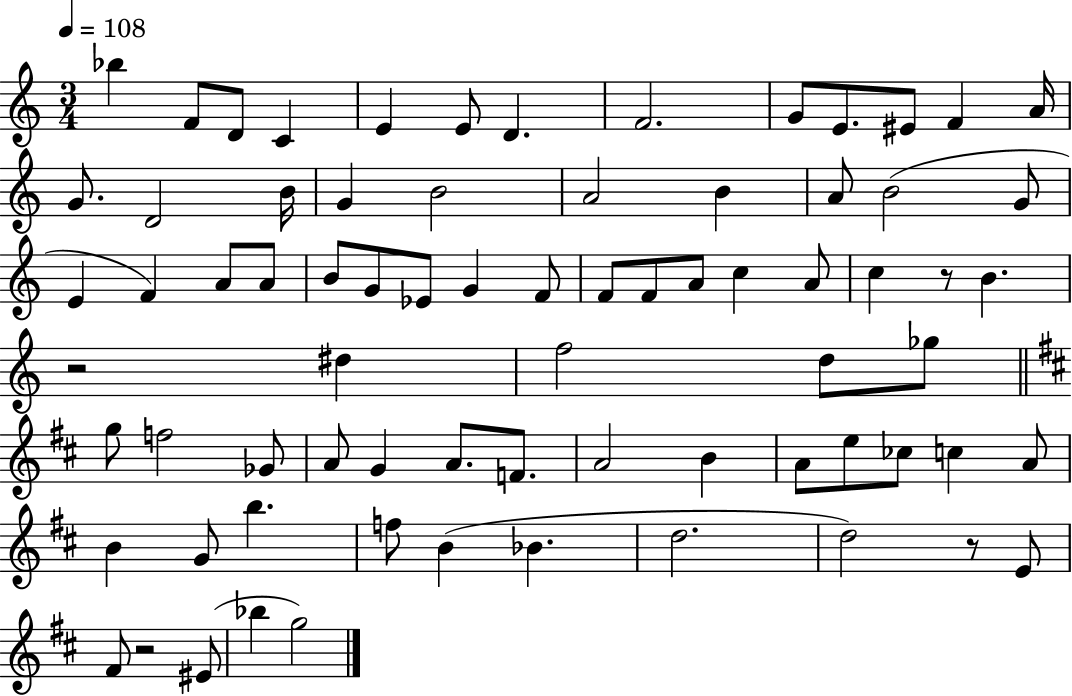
{
  \clef treble
  \numericTimeSignature
  \time 3/4
  \key c \major
  \tempo 4 = 108
  bes''4 f'8 d'8 c'4 | e'4 e'8 d'4. | f'2. | g'8 e'8. eis'8 f'4 a'16 | \break g'8. d'2 b'16 | g'4 b'2 | a'2 b'4 | a'8 b'2( g'8 | \break e'4 f'4) a'8 a'8 | b'8 g'8 ees'8 g'4 f'8 | f'8 f'8 a'8 c''4 a'8 | c''4 r8 b'4. | \break r2 dis''4 | f''2 d''8 ges''8 | \bar "||" \break \key b \minor g''8 f''2 ges'8 | a'8 g'4 a'8. f'8. | a'2 b'4 | a'8 e''8 ces''8 c''4 a'8 | \break b'4 g'8 b''4. | f''8 b'4( bes'4. | d''2. | d''2) r8 e'8 | \break fis'8 r2 eis'8( | bes''4 g''2) | \bar "|."
}